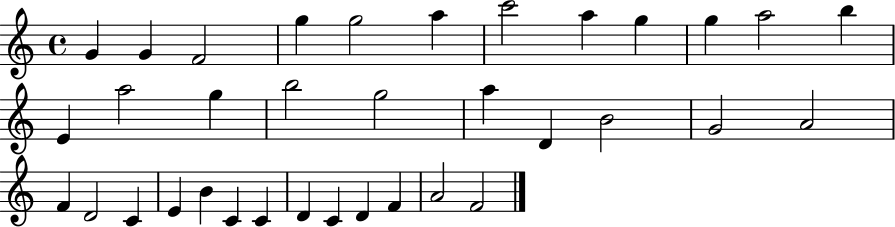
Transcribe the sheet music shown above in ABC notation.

X:1
T:
M:C
L:1/8
K:C
G2 G2 F4 | g2 g4 a2 | c'4 a2 g2 | g2 a4 b2 |
E2 a4 g2 | b4 g4 | a2 D2 B4 | G4 A4 |
F2 D4 C2 | E2 B2 C2 C2 | D2 C2 D2 F2 | A4 F4 |]